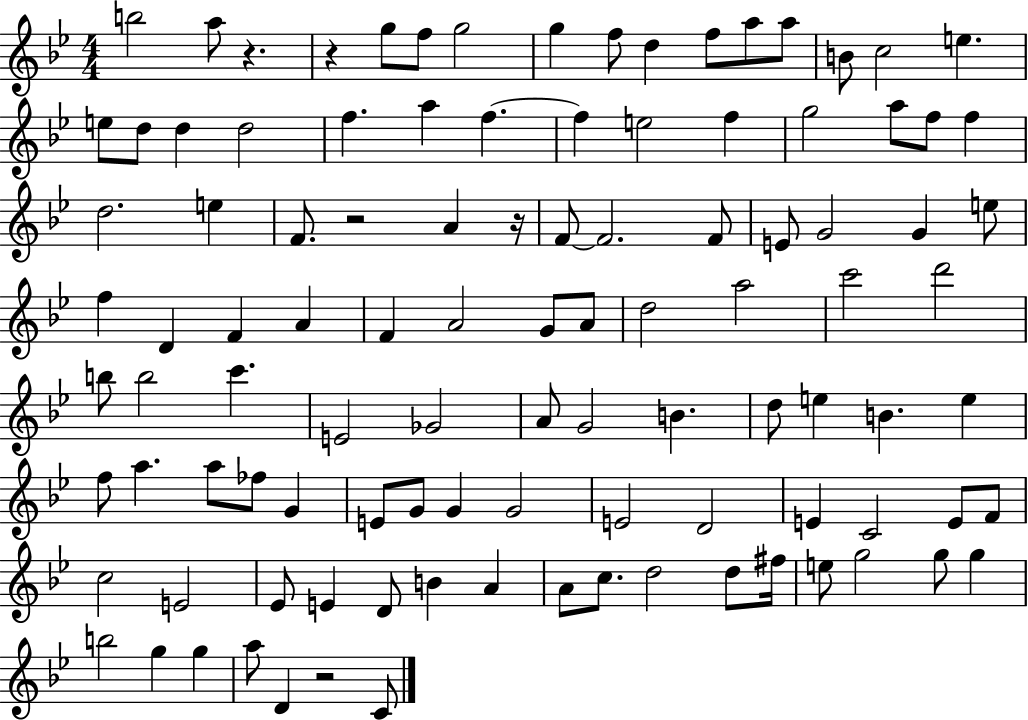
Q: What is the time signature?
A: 4/4